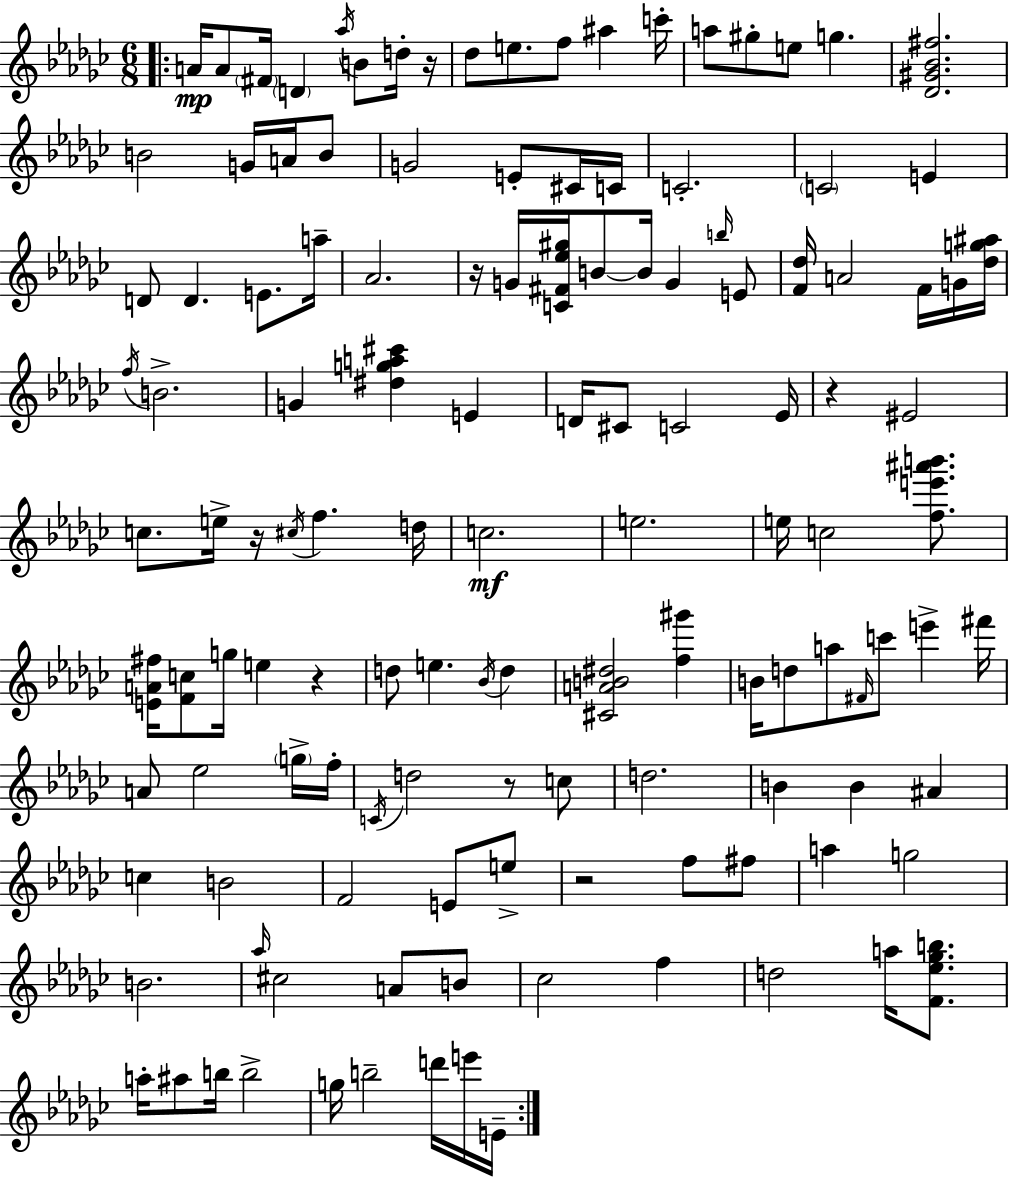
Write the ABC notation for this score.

X:1
T:
M:6/8
L:1/8
K:Ebm
|: !mp!=A/2 =A ^F/2 =D2 {/_a/2} =B .=d/2 z/2 | d =e3/2 f ^a2 .=c'/2 | =a .^g =e =g3 | [D^GB^f]6 |
=B4 =G/2 =A/2 =B | =G4 .=E ^C/2 =C/2 | .=C6 | =C4 =E2 |
=D =D3 =E3/2 !tenuto!=a/2 | A6 | z/2 =G/2 [=C^Fe^g]/2 =B- =B/2 =G2 {=b/2} =E | [Fd]/2 =A4 F/2 =G/2 [d=g^a]/2 |
{/f/2} !accent!=B6 | =G2 [^d=g=a^c']2 =E2 | =D/2 ^C =C4 E/2 | z2 ^E4 |
=c3/2 !accent!=e/2 z/2 {/^c/2} f3 =d/2 | !mf!=c6 | =e6 | =e/2 =c4 [f=e'^a'=b']3/2 |
[=E=A^f]/2 [=F=c] =g/2 =e2 z2 | =d =e3 {/B/2} =d2 | [^C=A=B^d]4 [f^g']2 | =B/2 =d =a {^F/2} =c' !accent!=e'2 ^f'/2 |
=A e4 !accent!=g/2 .f/2 | {/=C/2} =d4 z =c | =d6 | =B2 =B2 ^A2 |
=c2 =B4 | F4 =E !accent!=e | z4 f ^f | =a2 =g4 |
=B6 | {a/2} ^c4 =A =B | c4 f2 | =d4 =a/2 [Feg=b]3/2 |
.=a/2 ^a =b/2 !accent!=b4 | =g/2 !tenuto!=b4 =d'/2 =e'/2 !tenuto!=E/2 :|